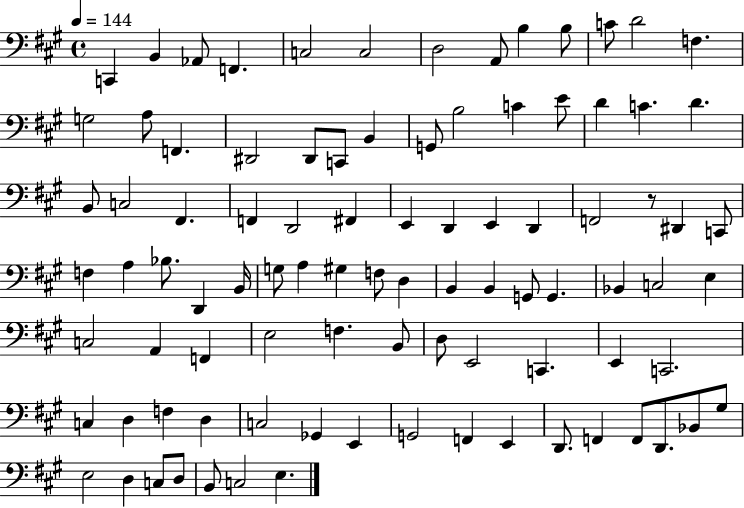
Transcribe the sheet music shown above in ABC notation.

X:1
T:
M:C
L:1/8
Q:1/4=144
K:A clef=bass
=C,,2 B,,2 _A,, =F,,3 | =C,4 =C,4 | D,4 A,, B,2 B, | =C D4 =F,3 |
=G,4 A, =F,,3 | ^D,,4 ^D,, =C,, B,,2 | =G,, B,4 =C2 E | D2 =C3 D3 |
B,, =C,4 F,,3 | =F,,2 D,,4 ^F,,2 | E,,2 D,,2 E,,2 D,,2 | =F,,4 z ^D,,2 =C,, |
=F,2 A,2 _B,3/2 D,,2 =B,,/2 | =G, A,2 ^G,2 =F, D,2 | B,,2 B,,2 =G,, =G,,3 | _B,,2 =C,4 E,2 |
=C,4 A,,2 =F,,2 | E,4 =F,3 B,, | D, E,,4 =C,,3 | E,,2 =C,,6 |
=C,2 D,2 =F,2 D,2 | =C,4 _G,,2 E,,2 | =G,,4 =F,,2 E,,2 | D,,3/2 =F,,2 =F,, D,,3/2 _B,, G, |
E,4 D,2 =C, D, | B,, =C,4 E,3 |]